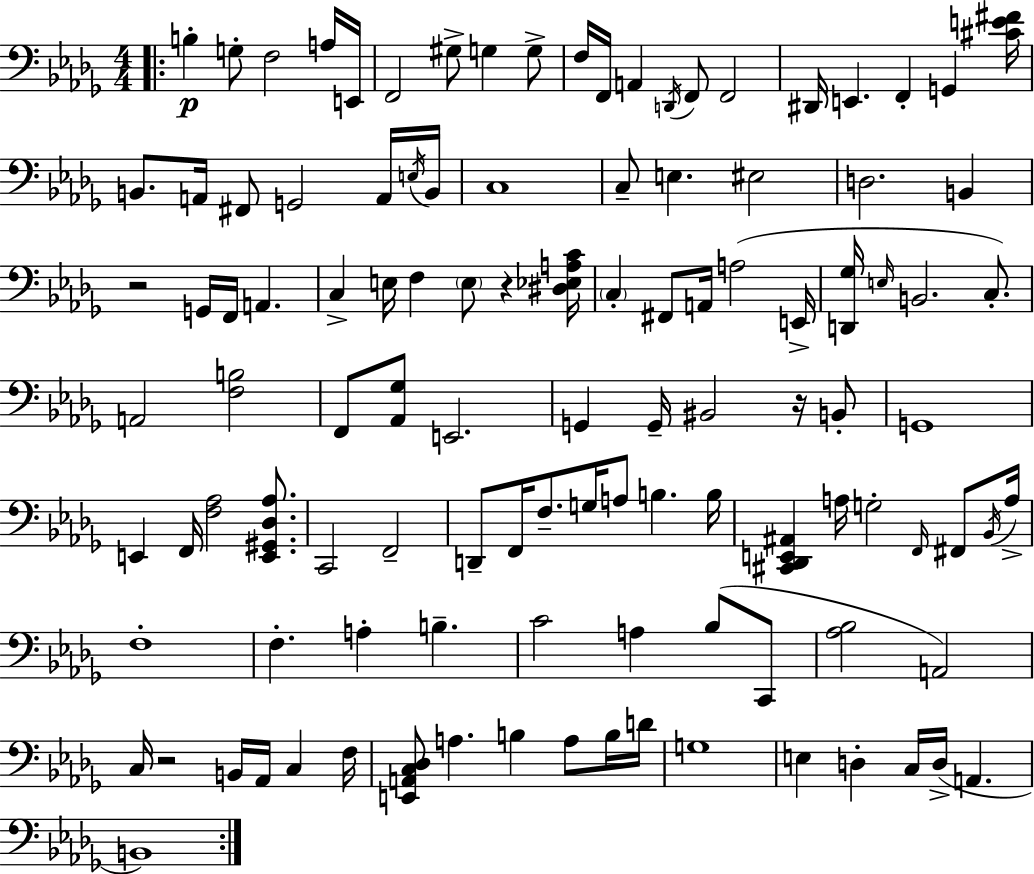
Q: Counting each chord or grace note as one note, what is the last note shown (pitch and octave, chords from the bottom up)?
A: B2